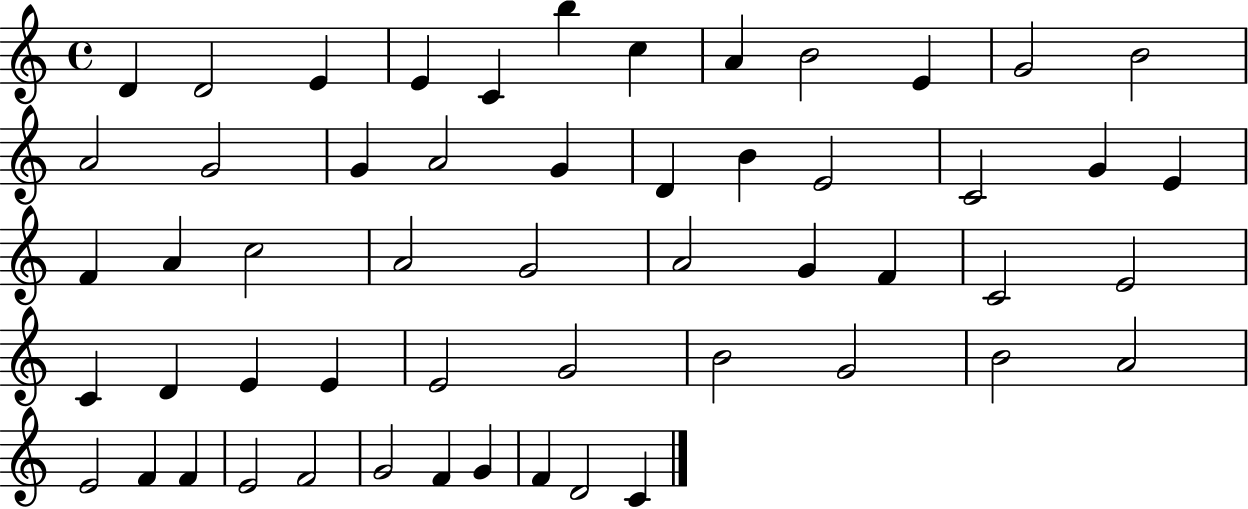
{
  \clef treble
  \time 4/4
  \defaultTimeSignature
  \key c \major
  d'4 d'2 e'4 | e'4 c'4 b''4 c''4 | a'4 b'2 e'4 | g'2 b'2 | \break a'2 g'2 | g'4 a'2 g'4 | d'4 b'4 e'2 | c'2 g'4 e'4 | \break f'4 a'4 c''2 | a'2 g'2 | a'2 g'4 f'4 | c'2 e'2 | \break c'4 d'4 e'4 e'4 | e'2 g'2 | b'2 g'2 | b'2 a'2 | \break e'2 f'4 f'4 | e'2 f'2 | g'2 f'4 g'4 | f'4 d'2 c'4 | \break \bar "|."
}